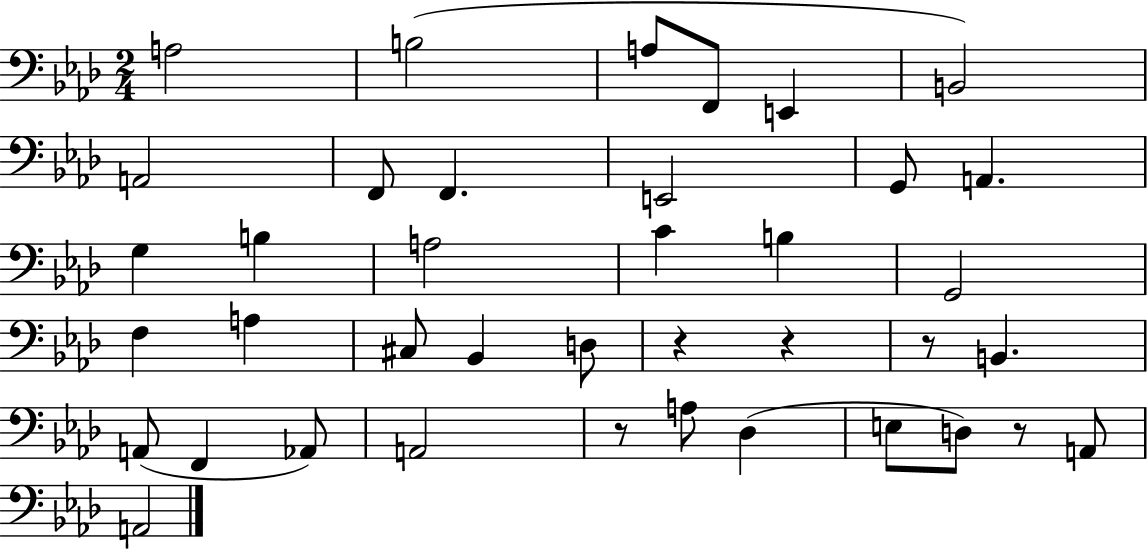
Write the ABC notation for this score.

X:1
T:
M:2/4
L:1/8
K:Ab clef=bass
=A,4 | (=B,4 | =A, F,, =E,,2 | =B,,4) |
=A,,4 | F,, F,,3 | =E,,4 | G,, =A,,3 |
G,2 =B,2 | =A,4 | C2 =B,2 | G,,4 |
F,2 =A,2 | ^C, B,,2 =D, | z2 z2 | z =B,,3 |
(=A,, F,,2 _A,,) | =A,,4 | z =A, (D,2 | =E, =D,) z =A,, |
=A,,4 |]